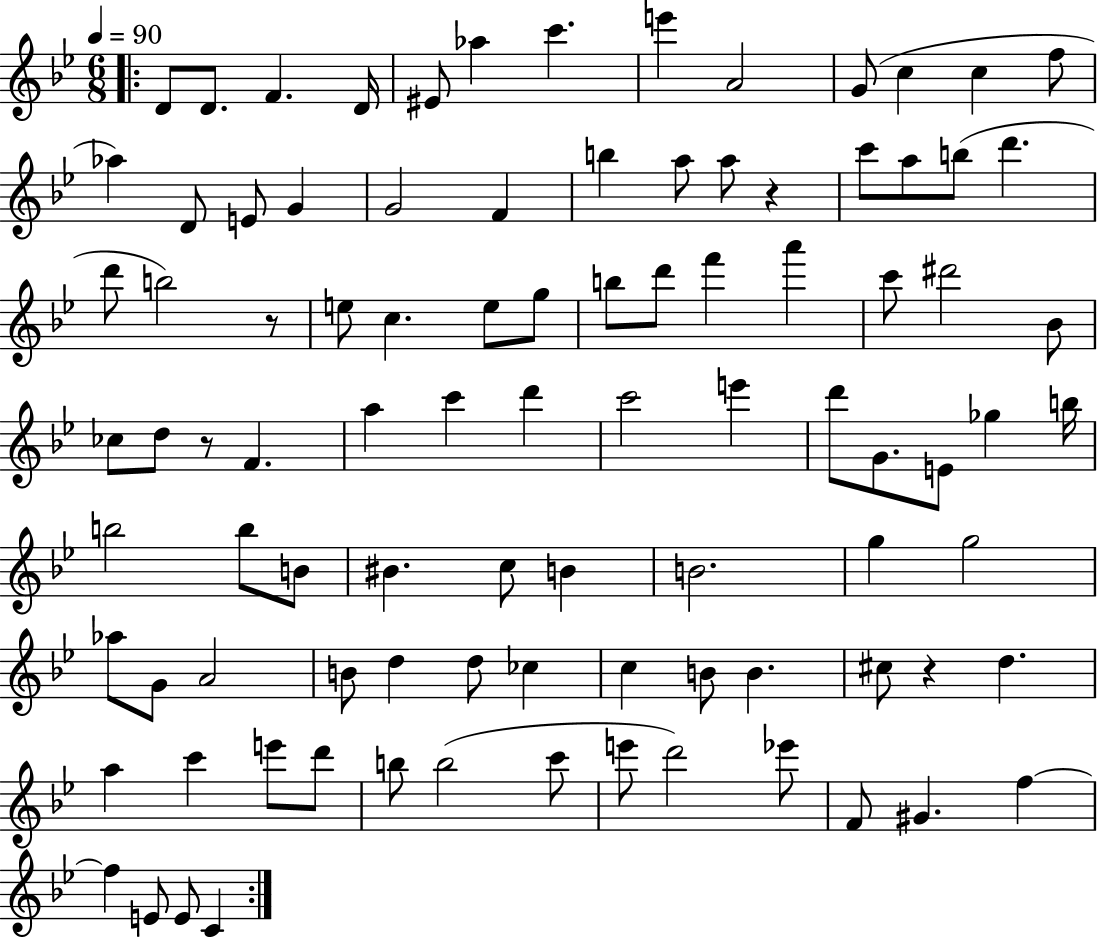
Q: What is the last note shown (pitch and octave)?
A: C4